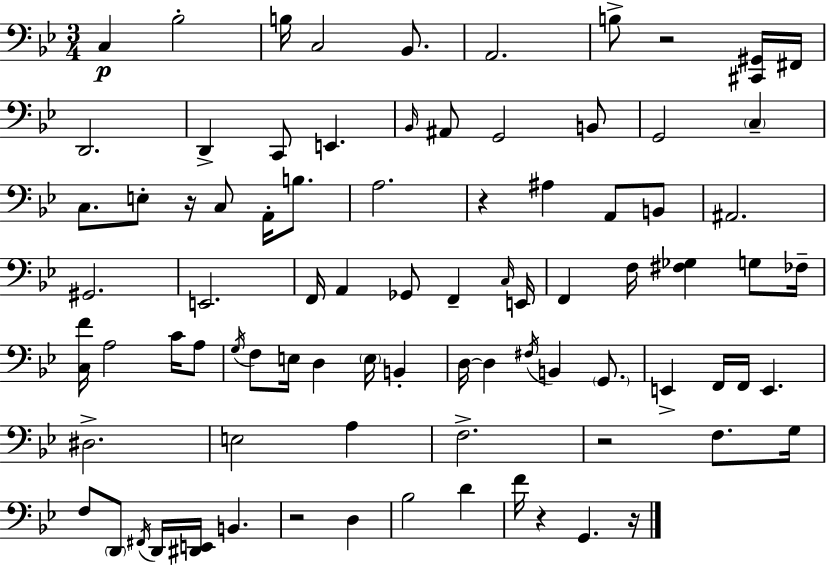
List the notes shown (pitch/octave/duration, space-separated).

C3/q Bb3/h B3/s C3/h Bb2/e. A2/h. B3/e R/h [C#2,G#2]/s F#2/s D2/h. D2/q C2/e E2/q. {Bb2/s} A#2/e G2/h B2/e G2/h C3/q C3/e. E3/e R/s C3/e A2/s B3/e. A3/h. R/q A#3/q A2/e B2/e A#2/h. G#2/h. E2/h. F2/s A2/q Gb2/e F2/q {C3/s} E2/s F2/q F3/s [F#3,Gb3]/q G3/e Fb3/s [C3,F4]/s A3/h C4/s A3/e {G3/s} F3/e E3/s D3/q E3/s B2/q D3/s D3/q {F#3/s} B2/q G2/e. E2/q F2/s F2/s E2/q. D#3/h. E3/h A3/q F3/h. R/h F3/e. G3/s F3/e D2/e {F#2/s} D2/s [D#2,E2]/s B2/q. R/h D3/q Bb3/h D4/q F4/s R/q G2/q. R/s